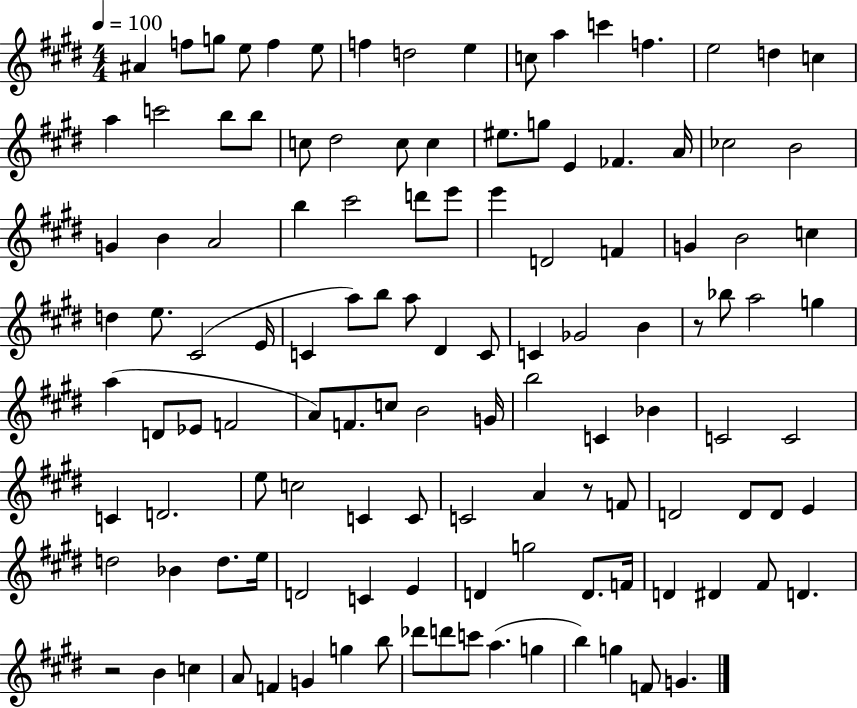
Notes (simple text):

A#4/q F5/e G5/e E5/e F5/q E5/e F5/q D5/h E5/q C5/e A5/q C6/q F5/q. E5/h D5/q C5/q A5/q C6/h B5/e B5/e C5/e D#5/h C5/e C5/q E#5/e. G5/e E4/q Fb4/q. A4/s Cb5/h B4/h G4/q B4/q A4/h B5/q C#6/h D6/e E6/e E6/q D4/h F4/q G4/q B4/h C5/q D5/q E5/e. C#4/h E4/s C4/q A5/e B5/e A5/e D#4/q C4/e C4/q Gb4/h B4/q R/e Bb5/e A5/h G5/q A5/q D4/e Eb4/e F4/h A4/e F4/e. C5/e B4/h G4/s B5/h C4/q Bb4/q C4/h C4/h C4/q D4/h. E5/e C5/h C4/q C4/e C4/h A4/q R/e F4/e D4/h D4/e D4/e E4/q D5/h Bb4/q D5/e. E5/s D4/h C4/q E4/q D4/q G5/h D4/e. F4/s D4/q D#4/q F#4/e D4/q. R/h B4/q C5/q A4/e F4/q G4/q G5/q B5/e Db6/e D6/e C6/e A5/q. G5/q B5/q G5/q F4/e G4/q.